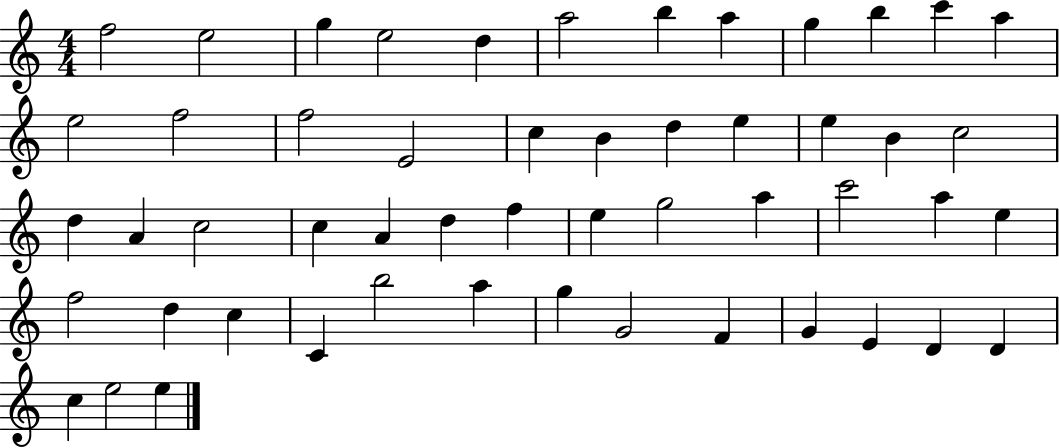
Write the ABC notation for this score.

X:1
T:
M:4/4
L:1/8
K:C
f4 e4 | g2 e4 d2 | a4 b2 a2 | g2 b2 c'2 a2 |
e4 f4 | f4 E4 | c2 B2 d2 e2 | e2 B2 c4 |
d2 A2 c4 | c2 A2 d2 f2 | e2 g4 a2 | c'4 a2 e2 |
f4 d2 c2 | C2 b4 a2 | g2 G4 F2 | G2 E2 D2 D2 |
c2 e4 e2 |]